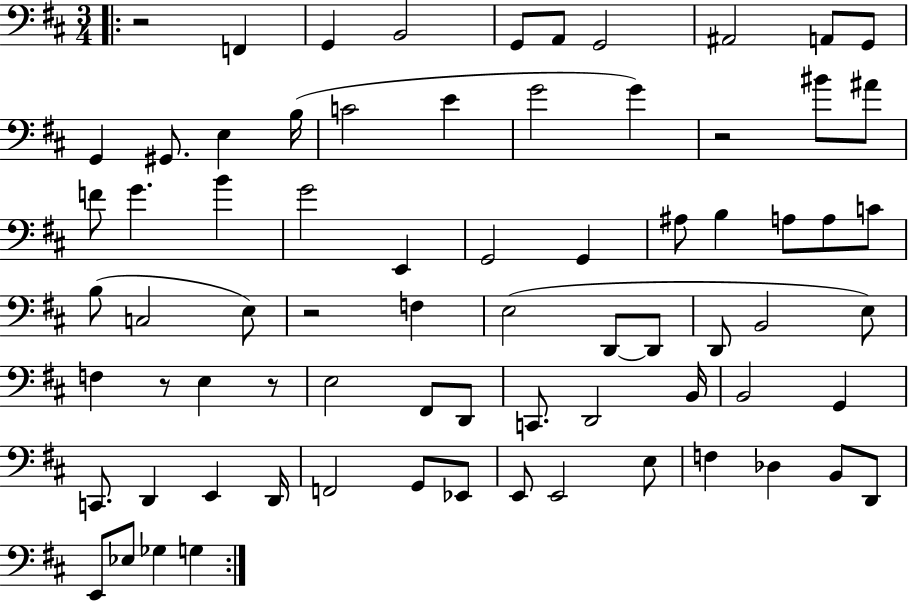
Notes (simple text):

R/h F2/q G2/q B2/h G2/e A2/e G2/h A#2/h A2/e G2/e G2/q G#2/e. E3/q B3/s C4/h E4/q G4/h G4/q R/h B#4/e A#4/e F4/e G4/q. B4/q G4/h E2/q G2/h G2/q A#3/e B3/q A3/e A3/e C4/e B3/e C3/h E3/e R/h F3/q E3/h D2/e D2/e D2/e B2/h E3/e F3/q R/e E3/q R/e E3/h F#2/e D2/e C2/e. D2/h B2/s B2/h G2/q C2/e. D2/q E2/q D2/s F2/h G2/e Eb2/e E2/e E2/h E3/e F3/q Db3/q B2/e D2/e E2/e Eb3/e Gb3/q G3/q